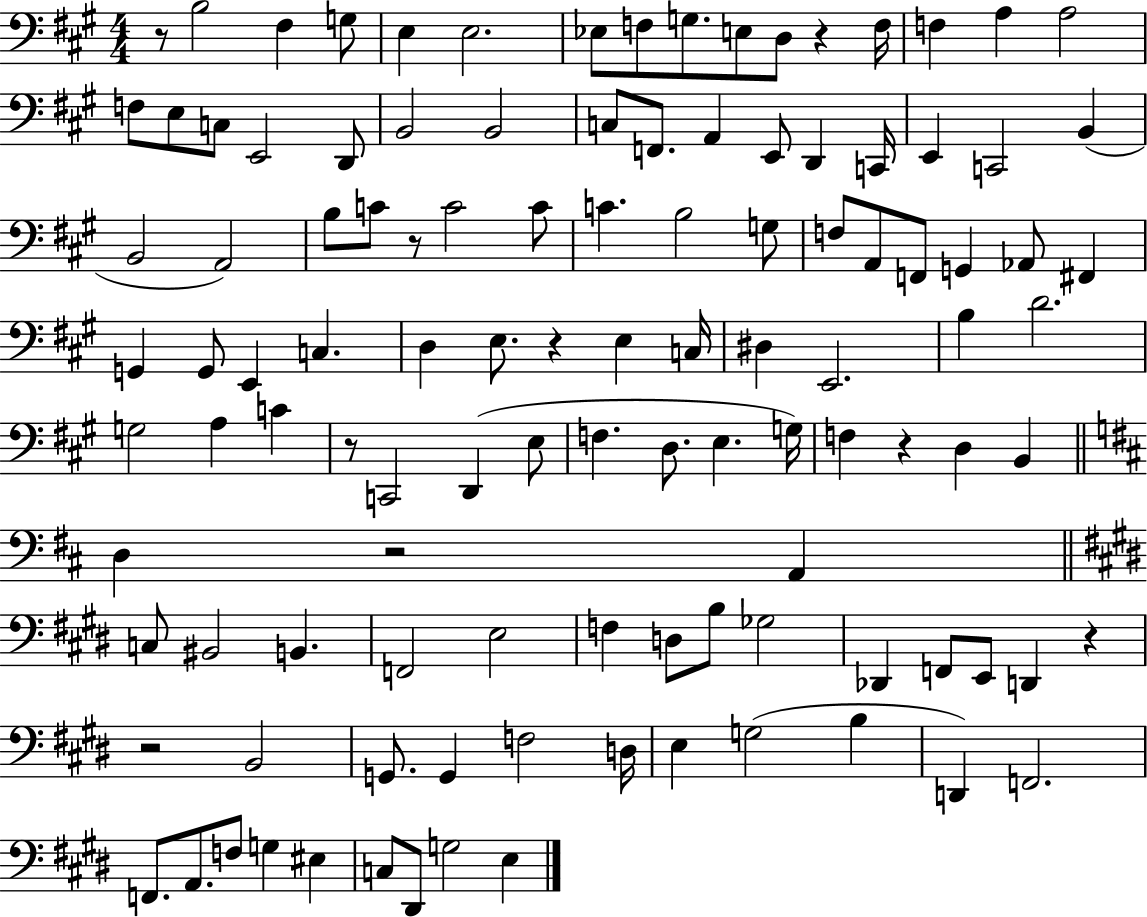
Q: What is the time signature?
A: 4/4